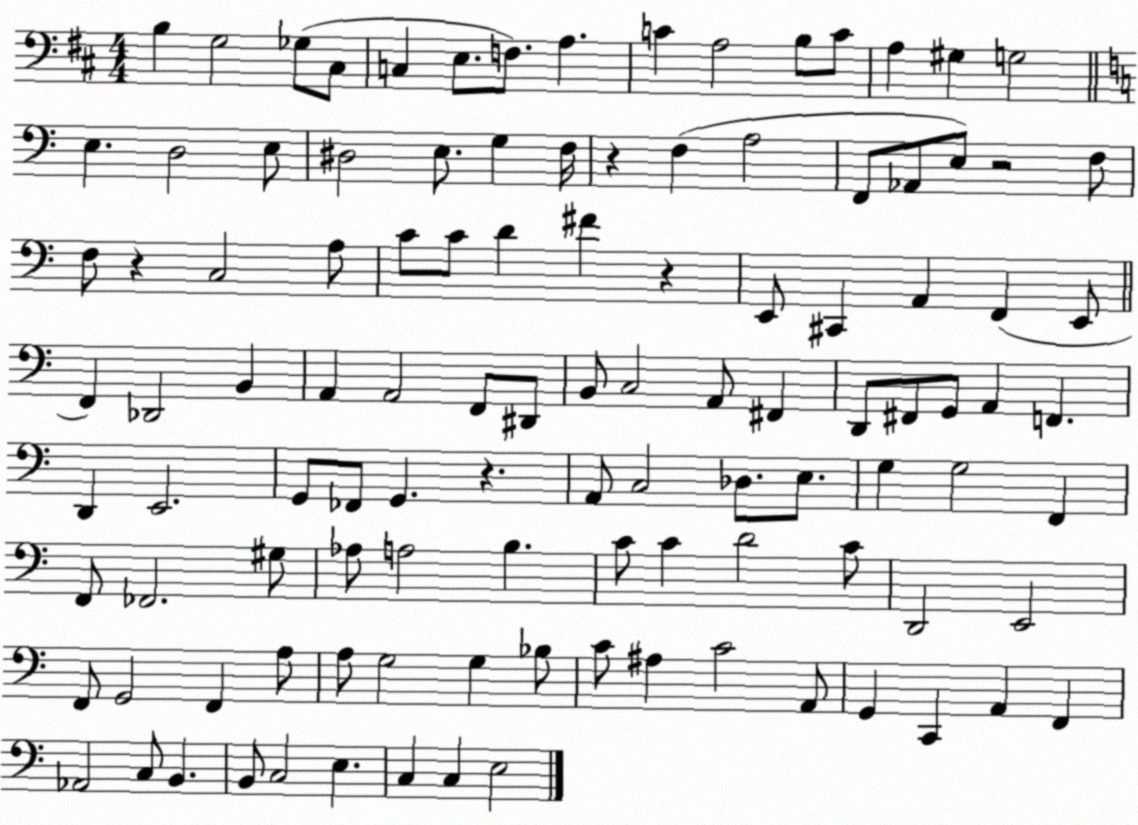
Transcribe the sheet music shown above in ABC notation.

X:1
T:
M:4/4
L:1/8
K:D clef=bass
B,2 G,4 (_G, C, | =C,2 E,3/2 =F,3/2) A,3 | =C2 A,4 B, =C | A,2 ^G,2 =G,4 ||
K:Am clef=bass
E,3 D,4 E, | ^D,4 E,3/2 G,2 F,/2 | z2 (F,2 A,4 | F,, _A,, E,) z4 F, |
F, z2 C,4 A, | C C D2 ^F2 z2 | E,, ^C,,2 A,,2 (F,,2 E,, ||
K:C clef=bass
F,,2) _D,,4 B,,2 | A,,2 A,,4 F,, ^D,, | B,, C,4 A,, ^F,,2 | D,, ^F,, G,, A,,2 =F,,3 |
D,,2 E,,6 | G,, _F,, G,,3 z3 | A,, C,4 _D,3/2 E,3/2 | G,2 G,4 F,,2 |
F,, _F,,6 ^G, | _A, =A,4 B,3 | C C2 D4 C | D,,4 E,,4 |
F,, G,,4 F,,2 A, | A, G,4 G,2 _B, | C ^A,2 C4 =A,, | G,,2 C,,2 A,,2 F,,2 |
_A,,4 C, B,,3 | B,, C,4 E,3 | C,2 C,2 E,4 |]